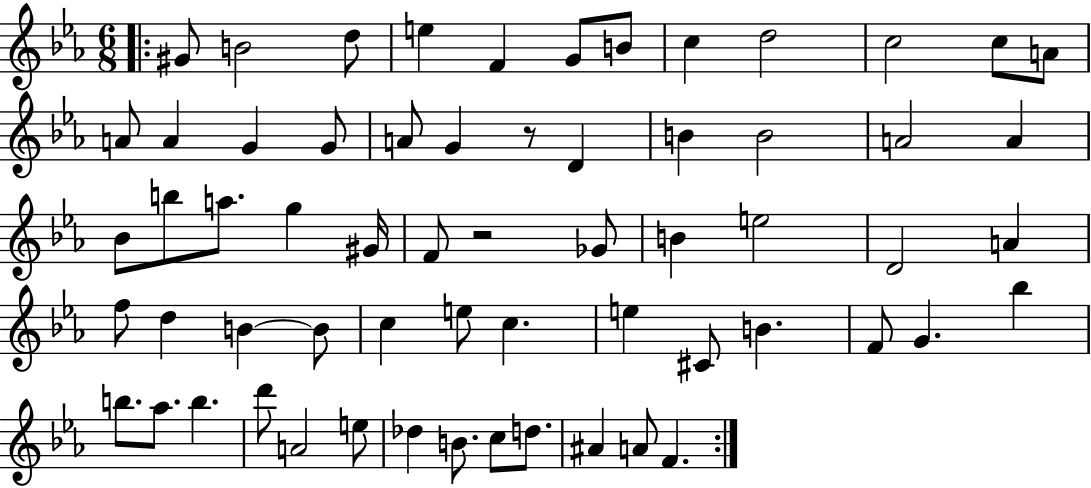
G#4/e B4/h D5/e E5/q F4/q G4/e B4/e C5/q D5/h C5/h C5/e A4/e A4/e A4/q G4/q G4/e A4/e G4/q R/e D4/q B4/q B4/h A4/h A4/q Bb4/e B5/e A5/e. G5/q G#4/s F4/e R/h Gb4/e B4/q E5/h D4/h A4/q F5/e D5/q B4/q B4/e C5/q E5/e C5/q. E5/q C#4/e B4/q. F4/e G4/q. Bb5/q B5/e. Ab5/e. B5/q. D6/e A4/h E5/e Db5/q B4/e. C5/e D5/e. A#4/q A4/e F4/q.